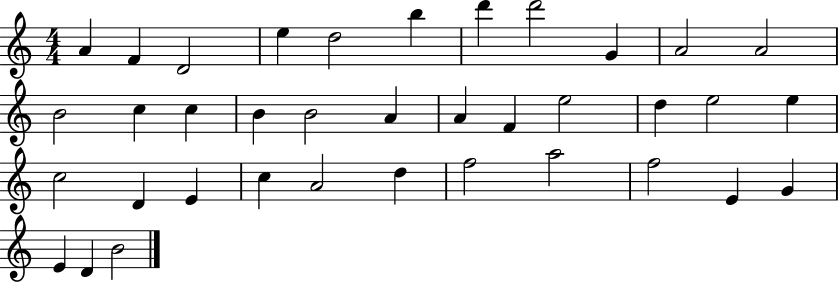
A4/q F4/q D4/h E5/q D5/h B5/q D6/q D6/h G4/q A4/h A4/h B4/h C5/q C5/q B4/q B4/h A4/q A4/q F4/q E5/h D5/q E5/h E5/q C5/h D4/q E4/q C5/q A4/h D5/q F5/h A5/h F5/h E4/q G4/q E4/q D4/q B4/h